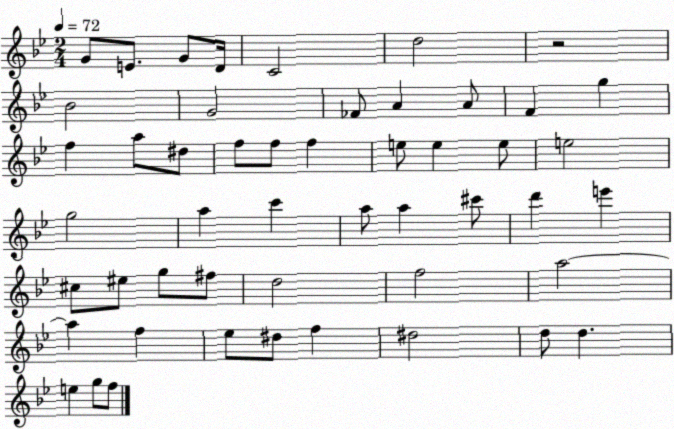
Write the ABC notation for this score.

X:1
T:
M:2/4
L:1/8
Q:1/4=72
K:Bb
G =E3/2 G D/2 | C4 | d4 | z4 |
B4 | G4 | _F A2 A | F2 g2 |
f2 a ^d | f f f2 | =e =e2 =e | =e4 |
g4 | a2 c'2 | a a2 ^c' | d'2 =e'2 |
^c ^e g ^f | d4 | f4 | a4- |
a2 f2 | e ^d f2 | ^d4 | d d3 |
=e2 g f |]